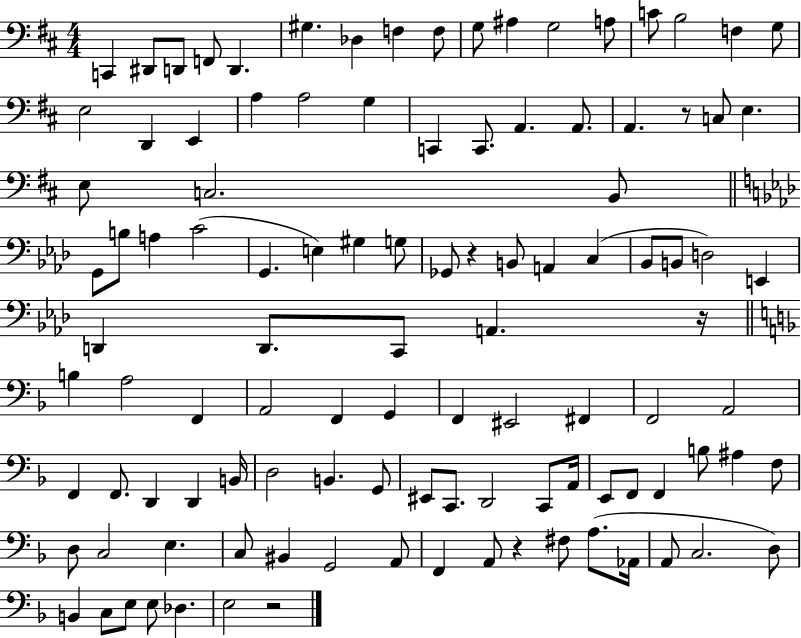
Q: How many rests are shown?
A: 5